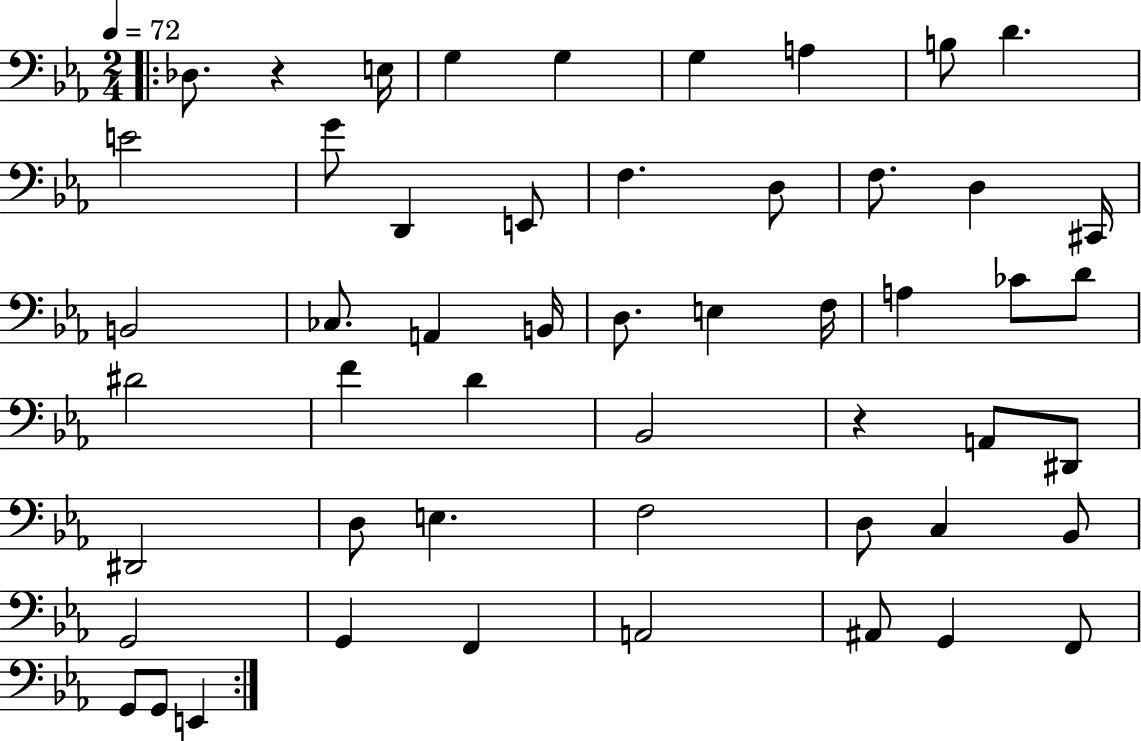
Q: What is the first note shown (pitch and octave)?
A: Db3